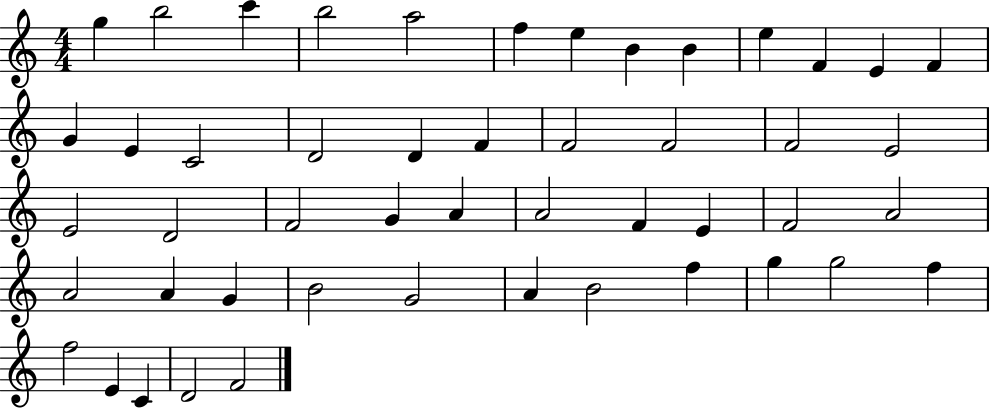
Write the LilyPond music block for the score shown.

{
  \clef treble
  \numericTimeSignature
  \time 4/4
  \key c \major
  g''4 b''2 c'''4 | b''2 a''2 | f''4 e''4 b'4 b'4 | e''4 f'4 e'4 f'4 | \break g'4 e'4 c'2 | d'2 d'4 f'4 | f'2 f'2 | f'2 e'2 | \break e'2 d'2 | f'2 g'4 a'4 | a'2 f'4 e'4 | f'2 a'2 | \break a'2 a'4 g'4 | b'2 g'2 | a'4 b'2 f''4 | g''4 g''2 f''4 | \break f''2 e'4 c'4 | d'2 f'2 | \bar "|."
}